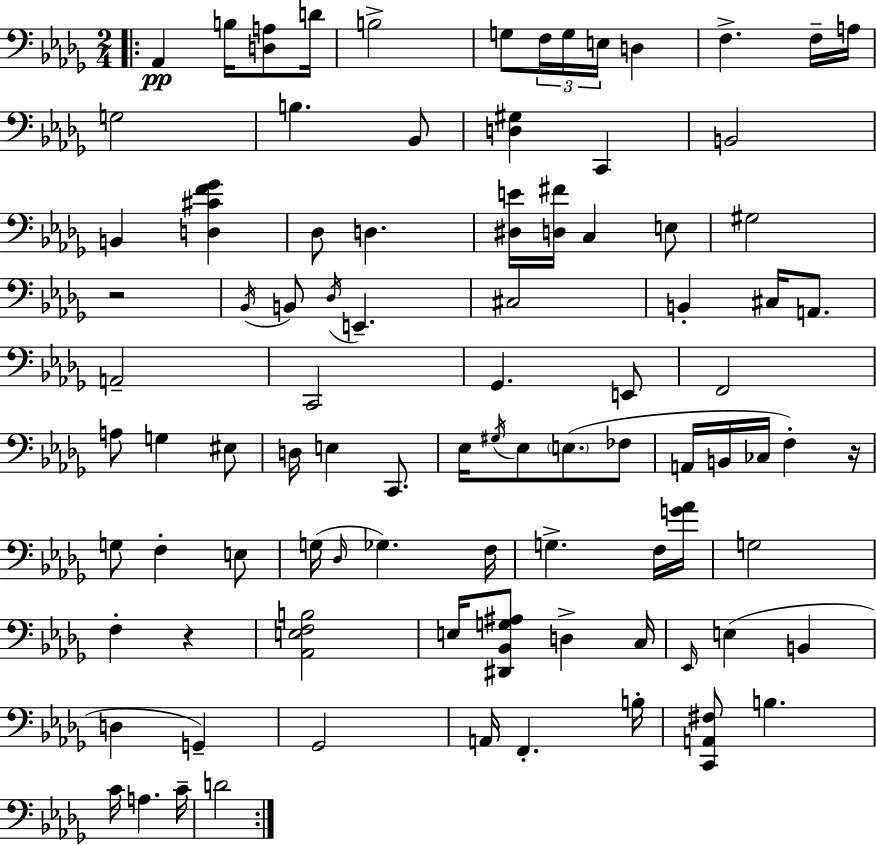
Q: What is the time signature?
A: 2/4